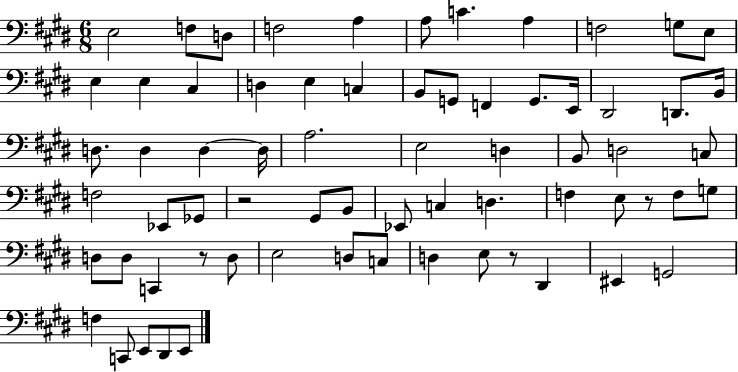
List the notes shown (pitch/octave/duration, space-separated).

E3/h F3/e D3/e F3/h A3/q A3/e C4/q. A3/q F3/h G3/e E3/e E3/q E3/q C#3/q D3/q E3/q C3/q B2/e G2/e F2/q G2/e. E2/s D#2/h D2/e. B2/s D3/e. D3/q D3/q D3/s A3/h. E3/h D3/q B2/e D3/h C3/e F3/h Eb2/e Gb2/e R/h G#2/e B2/e Eb2/e C3/q D3/q. F3/q E3/e R/e F3/e G3/e D3/e D3/e C2/q R/e D3/e E3/h D3/e C3/e D3/q E3/e R/e D#2/q E#2/q G2/h F3/q C2/e E2/e D#2/e E2/e